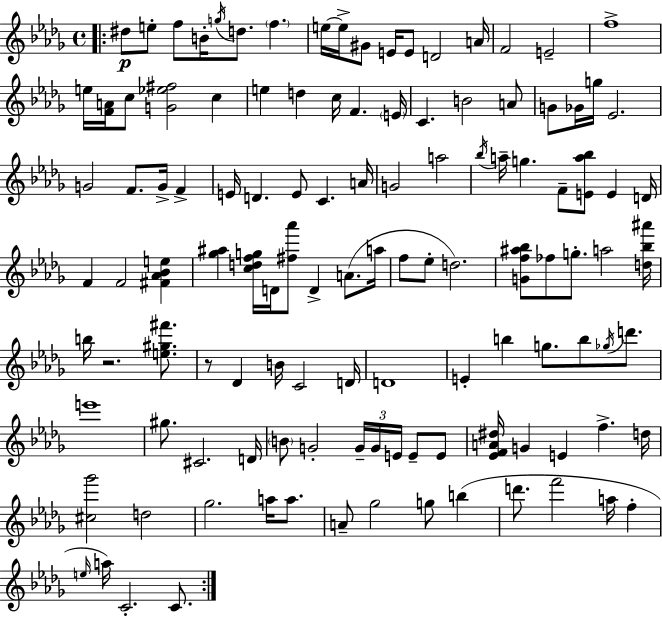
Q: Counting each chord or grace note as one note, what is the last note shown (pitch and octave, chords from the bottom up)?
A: C4